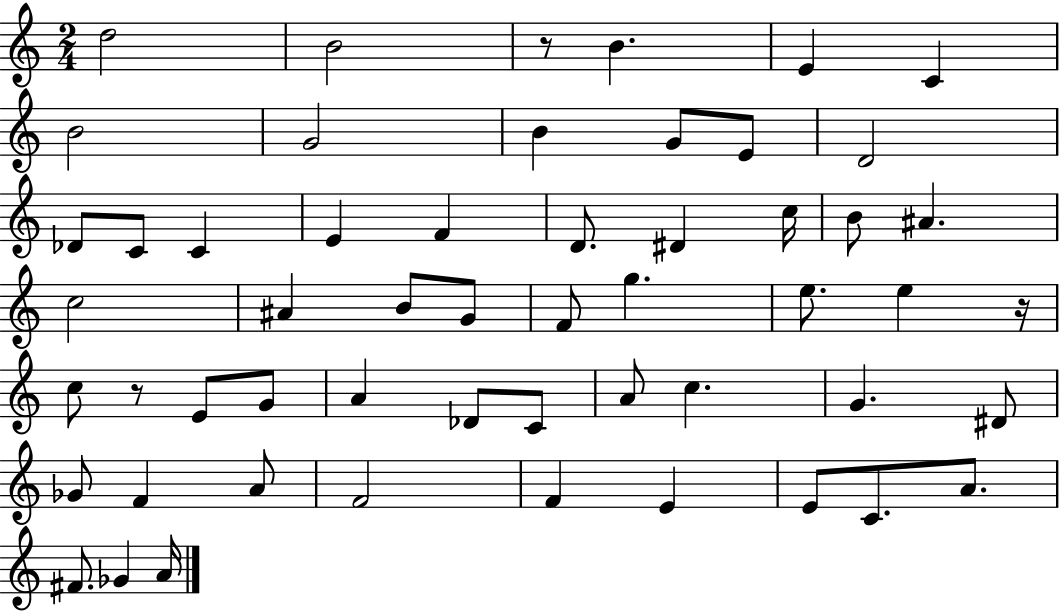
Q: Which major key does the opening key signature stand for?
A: C major